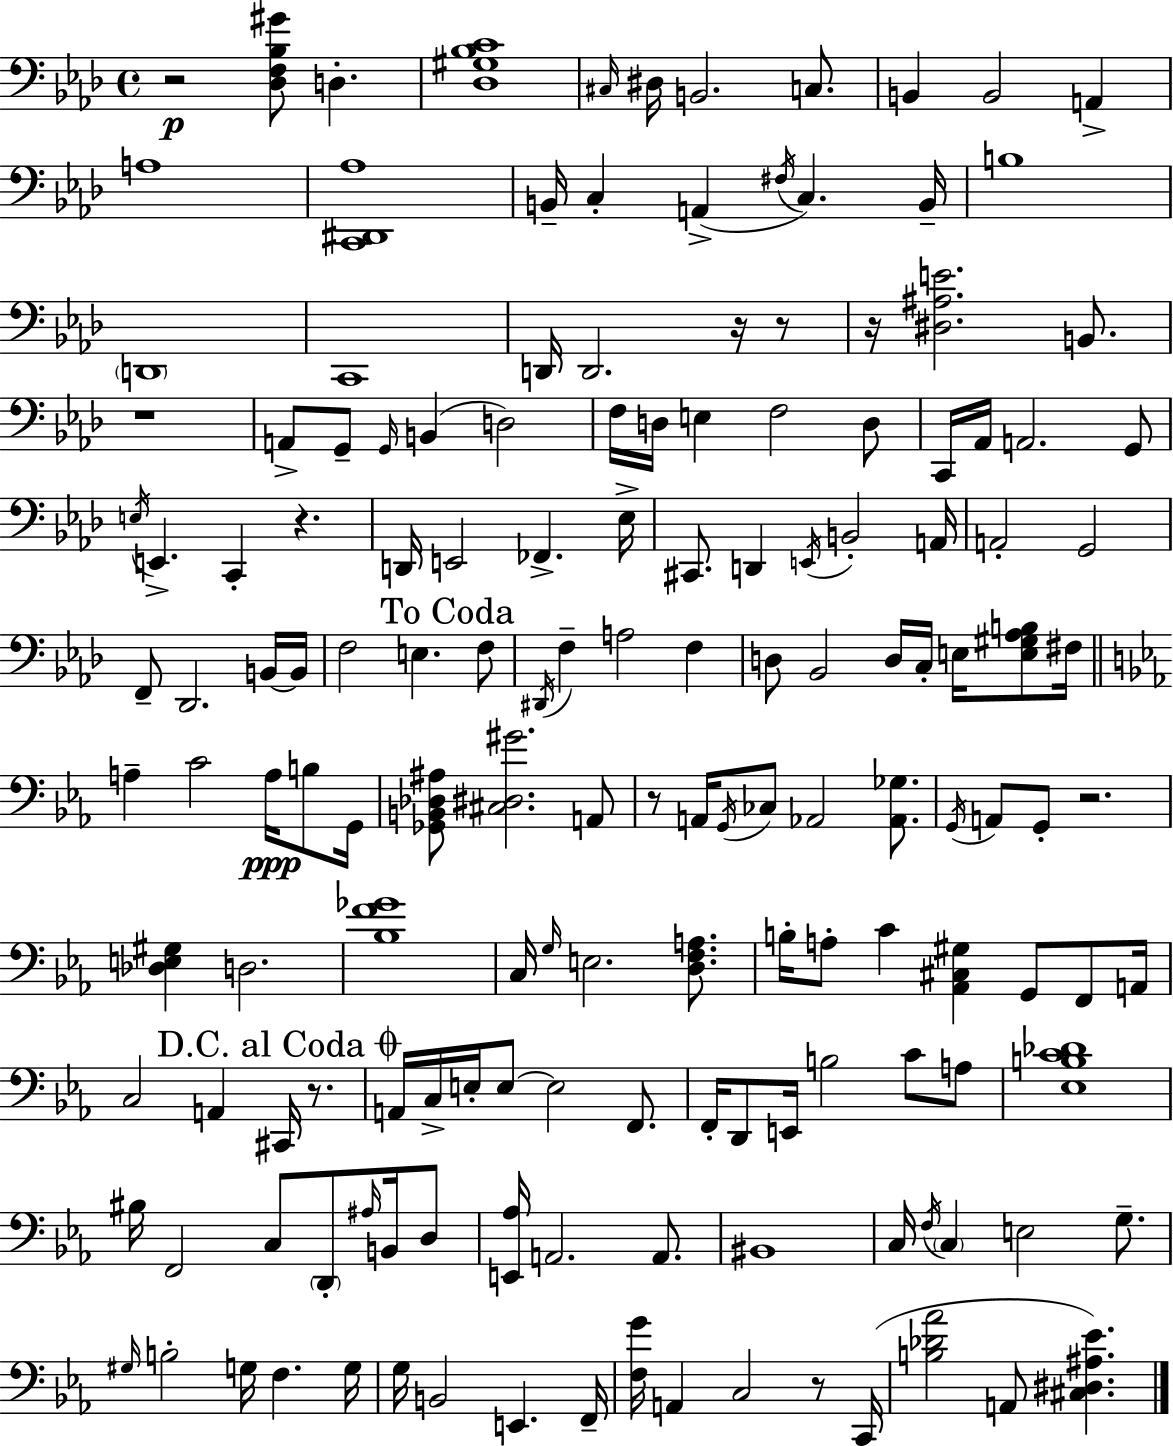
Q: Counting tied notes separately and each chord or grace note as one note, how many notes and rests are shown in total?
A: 159